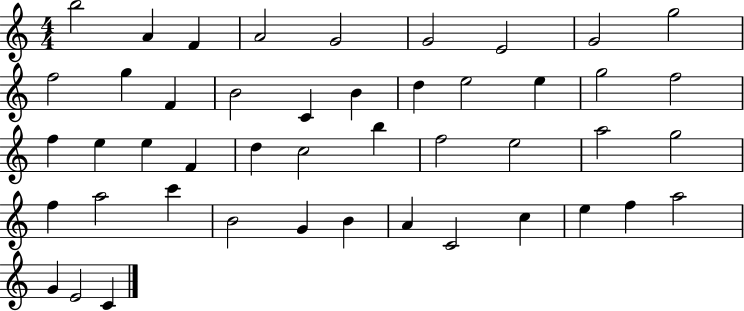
{
  \clef treble
  \numericTimeSignature
  \time 4/4
  \key c \major
  b''2 a'4 f'4 | a'2 g'2 | g'2 e'2 | g'2 g''2 | \break f''2 g''4 f'4 | b'2 c'4 b'4 | d''4 e''2 e''4 | g''2 f''2 | \break f''4 e''4 e''4 f'4 | d''4 c''2 b''4 | f''2 e''2 | a''2 g''2 | \break f''4 a''2 c'''4 | b'2 g'4 b'4 | a'4 c'2 c''4 | e''4 f''4 a''2 | \break g'4 e'2 c'4 | \bar "|."
}